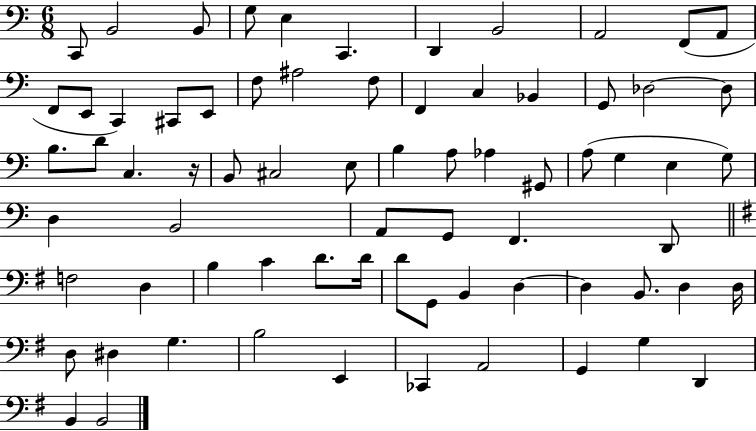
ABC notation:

X:1
T:
M:6/8
L:1/8
K:C clef=bass
C,, B,,4 B,, | G, E,2 C,,3 | D,,2 B,,4 | A,,4 (F,, A,, |
F,, E,, C,,2) ^C,, E,, | F, ^A,4 F, | F,,2 C,2 _B,,2 | G,, _D,4- _D, |
B,3/2 D C,3 z/2 | B,, ^C,4 E, | B,2 A, _A,2 ^G,, | (A, G,2 E,2 G,) |
D,2 B,,4 | A,, G,, F,,3 D,, ||
K:Em clef=bass
=F,4 D,2 | B,2 C2 D3/2 D/2 | D G,, B,,2 D,2- | D,2 B,,3/2 D,2 D,/2 |
D, ^D,2 G,3 | B,4 E,,2 | _C,,2 A,,4 | G,,2 G,2 D,,2 |
B,,2 B,,4 |]